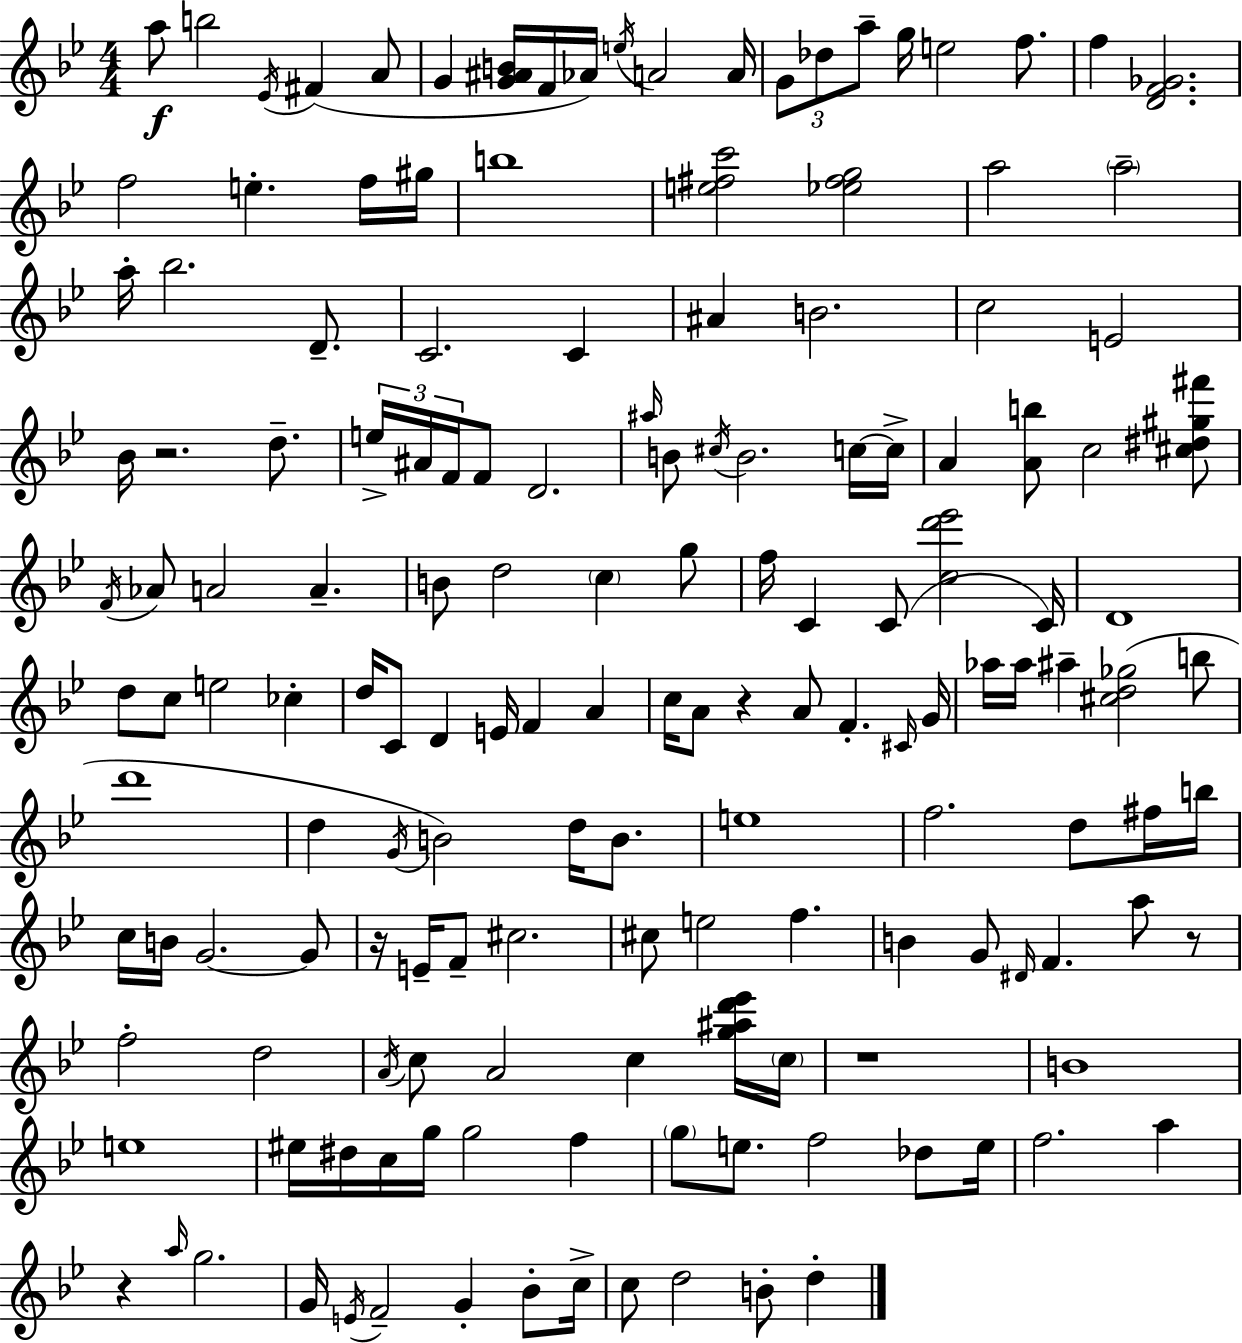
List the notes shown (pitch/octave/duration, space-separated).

A5/e B5/h {Eb4/s} F#4/q A4/e G4/q [G4,A#4,B4]/s F4/s Ab4/s {E5/s} A4/h A4/s 3(G4/e Db5/e A5/e) G5/s E5/h F5/e. F5/q [D4,F4,Gb4]/h. F5/h E5/q. F5/s G#5/s B5/w [E5,F#5,C6]/h [Eb5,F#5,G5]/h A5/h A5/h A5/s Bb5/h. D4/e. C4/h. C4/q A#4/q B4/h. C5/h E4/h Bb4/s R/h. D5/e. 3(E5/s A#4/s F4/s) F4/e D4/h. {A#5/s} B4/e {C#5/s} B4/h. C5/s C5/s A4/q [A4,B5]/e C5/h [C#5,D#5,G#5,F#6]/e {F4/s} Ab4/e A4/h A4/q. B4/e D5/h C5/q G5/e F5/s C4/q C4/e [C5,D6,Eb6]/h C4/s D4/w D5/e C5/e E5/h Cb5/q D5/s C4/e D4/q E4/s F4/q A4/q C5/s A4/e R/q A4/e F4/q. {C#4/s} G4/s Ab5/s Ab5/s A#5/q [C#5,D5,Gb5]/h B5/e D6/w D5/q {G4/s} B4/h D5/s B4/e. E5/w F5/h. D5/e F#5/s B5/s C5/s B4/s G4/h. G4/e R/s E4/s F4/e C#5/h. C#5/e E5/h F5/q. B4/q G4/e {D#4/s} F4/q. A5/e R/e F5/h D5/h {A4/s} C5/e A4/h C5/q [G5,A#5,D6,Eb6]/s C5/s R/w B4/w E5/w E#5/s D#5/s C5/s G5/s G5/h F5/q G5/e E5/e. F5/h Db5/e E5/s F5/h. A5/q R/q {A5/s} G5/h. G4/s {E4/s} F4/h G4/q Bb4/e C5/s C5/e D5/h B4/e D5/q